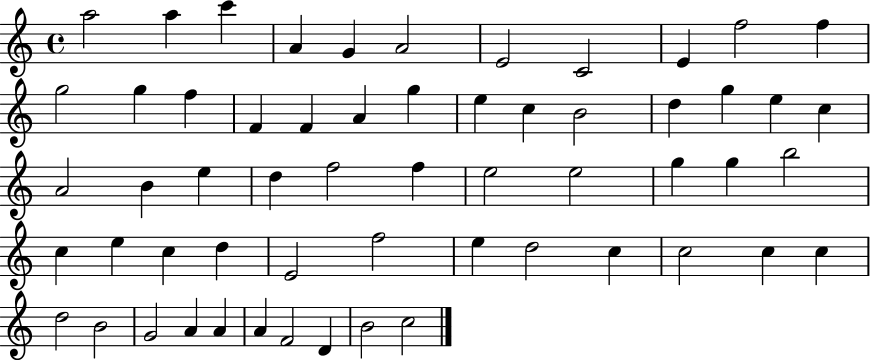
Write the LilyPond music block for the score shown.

{
  \clef treble
  \time 4/4
  \defaultTimeSignature
  \key c \major
  a''2 a''4 c'''4 | a'4 g'4 a'2 | e'2 c'2 | e'4 f''2 f''4 | \break g''2 g''4 f''4 | f'4 f'4 a'4 g''4 | e''4 c''4 b'2 | d''4 g''4 e''4 c''4 | \break a'2 b'4 e''4 | d''4 f''2 f''4 | e''2 e''2 | g''4 g''4 b''2 | \break c''4 e''4 c''4 d''4 | e'2 f''2 | e''4 d''2 c''4 | c''2 c''4 c''4 | \break d''2 b'2 | g'2 a'4 a'4 | a'4 f'2 d'4 | b'2 c''2 | \break \bar "|."
}